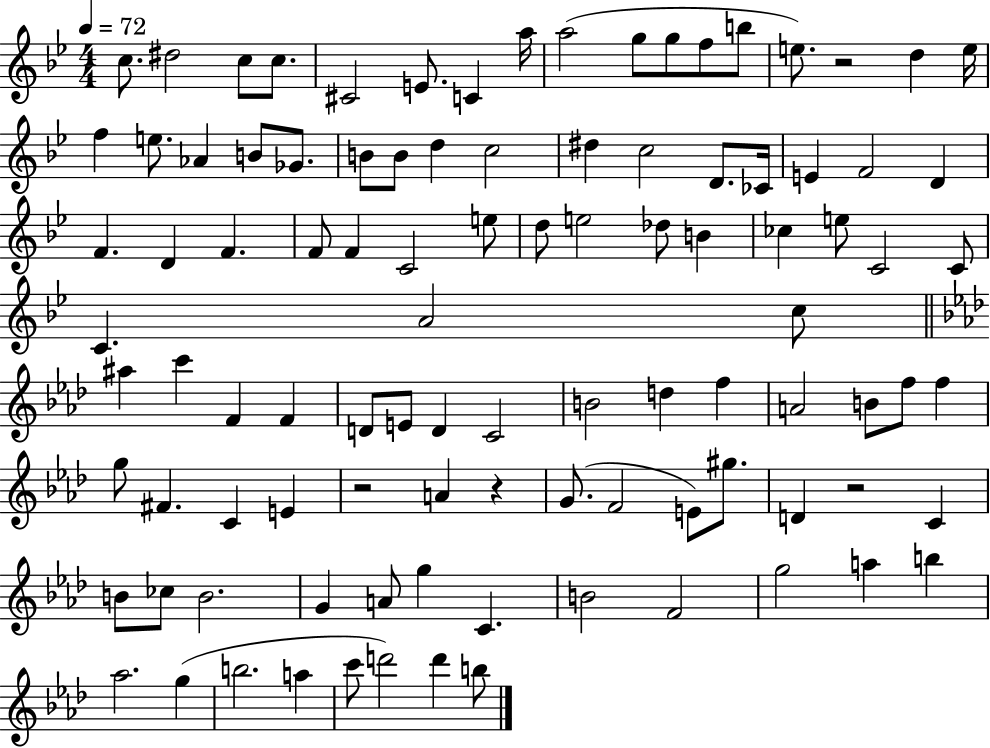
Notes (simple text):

C5/e. D#5/h C5/e C5/e. C#4/h E4/e. C4/q A5/s A5/h G5/e G5/e F5/e B5/e E5/e. R/h D5/q E5/s F5/q E5/e. Ab4/q B4/e Gb4/e. B4/e B4/e D5/q C5/h D#5/q C5/h D4/e. Cb4/s E4/q F4/h D4/q F4/q. D4/q F4/q. F4/e F4/q C4/h E5/e D5/e E5/h Db5/e B4/q Cb5/q E5/e C4/h C4/e C4/q. A4/h C5/e A#5/q C6/q F4/q F4/q D4/e E4/e D4/q C4/h B4/h D5/q F5/q A4/h B4/e F5/e F5/q G5/e F#4/q. C4/q E4/q R/h A4/q R/q G4/e. F4/h E4/e G#5/e. D4/q R/h C4/q B4/e Cb5/e B4/h. G4/q A4/e G5/q C4/q. B4/h F4/h G5/h A5/q B5/q Ab5/h. G5/q B5/h. A5/q C6/e D6/h D6/q B5/e